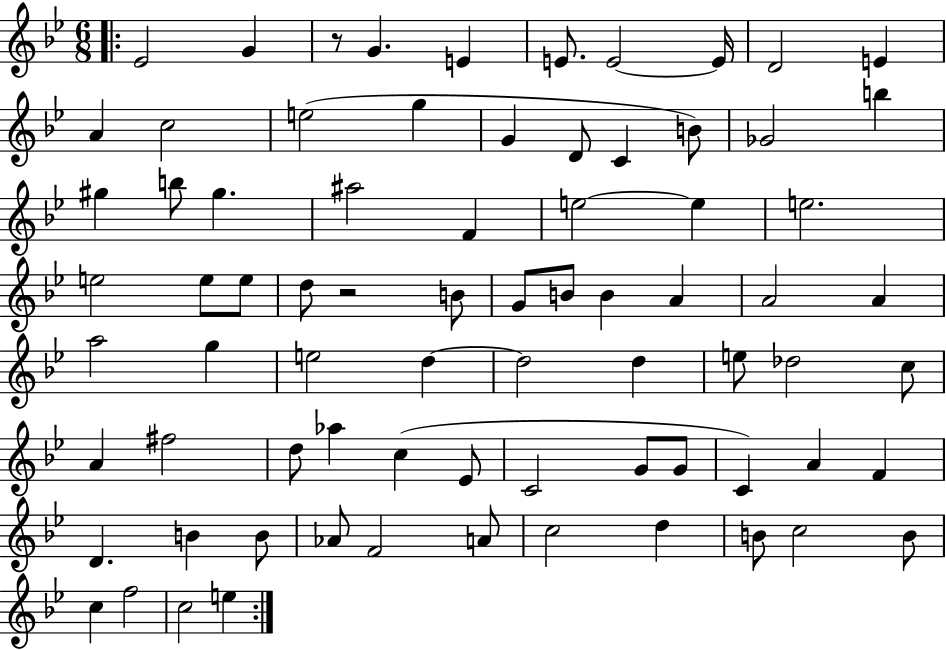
{
  \clef treble
  \numericTimeSignature
  \time 6/8
  \key bes \major
  \repeat volta 2 { \bar ".|:" ees'2 g'4 | r8 g'4. e'4 | e'8. e'2~ e'16 | d'2 e'4 | \break a'4 c''2 | e''2( g''4 | g'4 d'8 c'4 b'8) | ges'2 b''4 | \break gis''4 b''8 gis''4. | ais''2 f'4 | e''2~ e''4 | e''2. | \break e''2 e''8 e''8 | d''8 r2 b'8 | g'8 b'8 b'4 a'4 | a'2 a'4 | \break a''2 g''4 | e''2 d''4~ | d''2 d''4 | e''8 des''2 c''8 | \break a'4 fis''2 | d''8 aes''4 c''4( ees'8 | c'2 g'8 g'8 | c'4) a'4 f'4 | \break d'4. b'4 b'8 | aes'8 f'2 a'8 | c''2 d''4 | b'8 c''2 b'8 | \break c''4 f''2 | c''2 e''4 | }
}